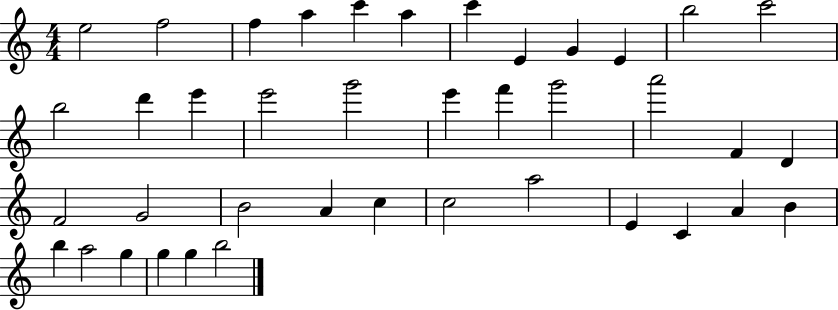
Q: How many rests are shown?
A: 0